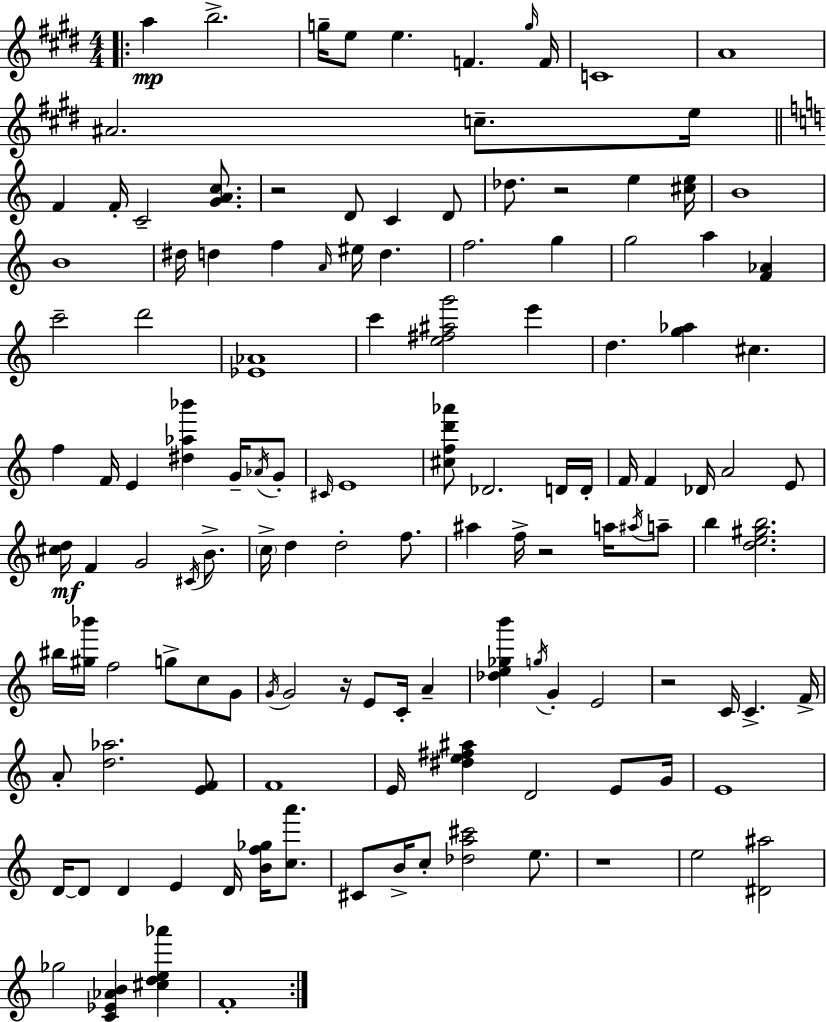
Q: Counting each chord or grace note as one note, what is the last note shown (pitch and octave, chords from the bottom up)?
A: F4